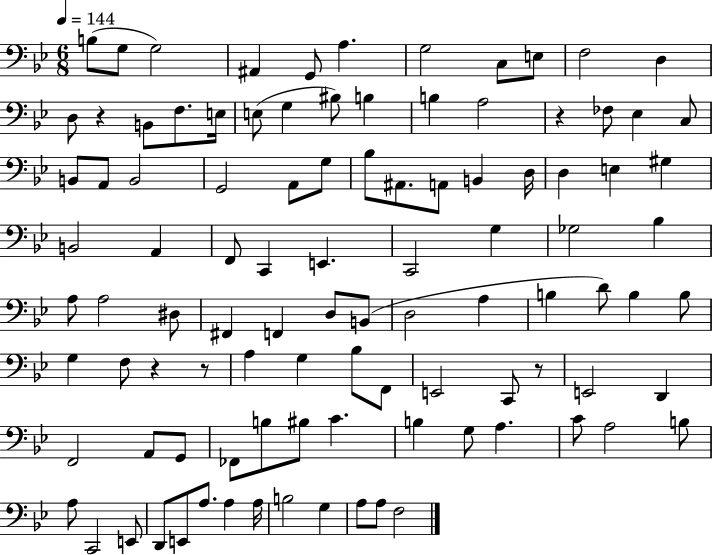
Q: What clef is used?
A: bass